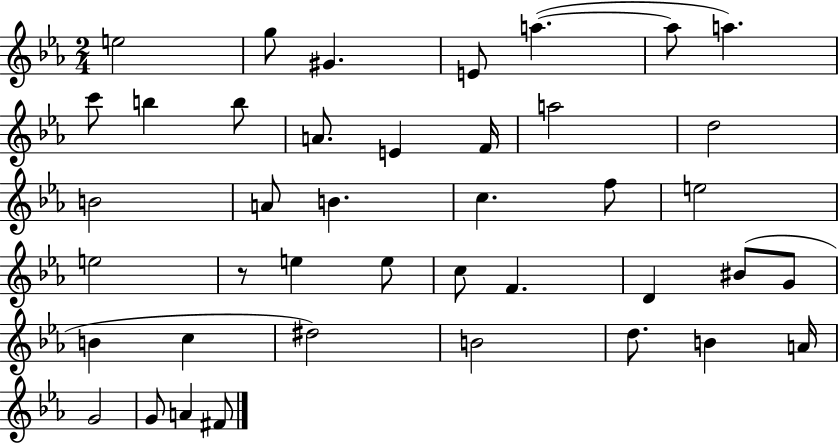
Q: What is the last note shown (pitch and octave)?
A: F#4